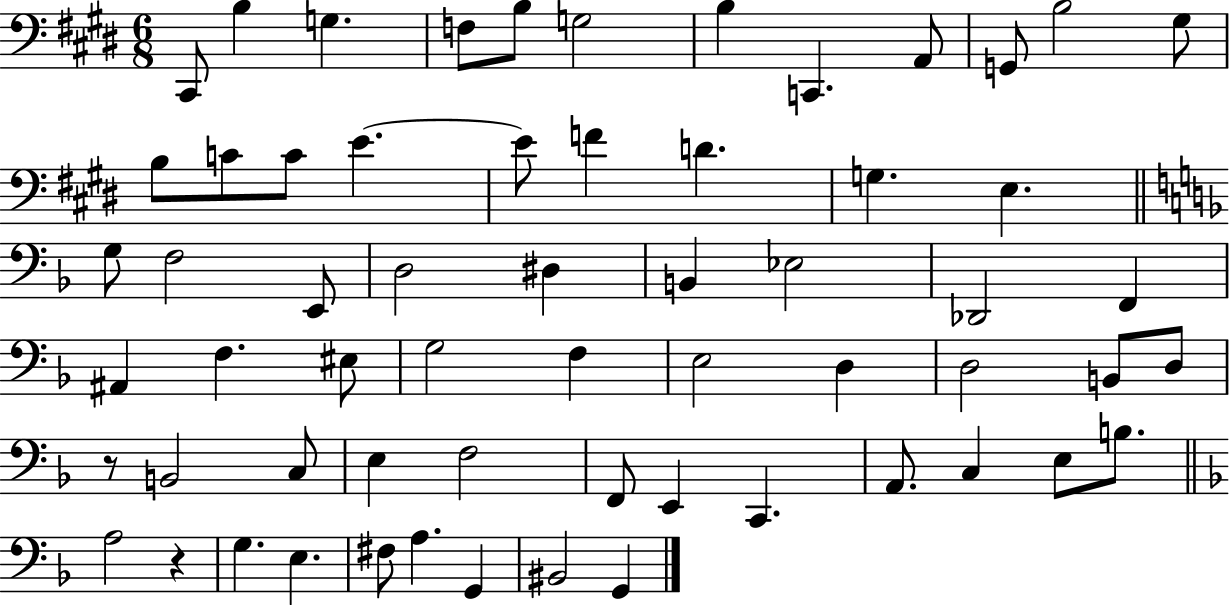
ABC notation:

X:1
T:
M:6/8
L:1/8
K:E clef=bass
C,, B,2 =G,3 | =F, B, =G,4 | B,2 =C,,3 A,, | =G,, B,4 ^G, |
B, =C =C E3- | E =F2 =D3 | =G,3 E,3 ||
K:Dm clef=bass
G, F,4 E,, | D,4 ^D,2 | =B,,2 _E,4 | _D,,4 F,,2 |
^A,,2 F,3 ^E, | G,4 F,2 | E,4 D,2 | D,4 =B,, D, |
z =B,,4 C, | E,2 F,4 | F,, E,,2 C,,3 | A,,3/2 C,2 E, =B,3/2 ||
K:F clef=bass
A,4 z2 | G,3 E,3 | ^F, A,3 G,,2 | ^B,,4 G,,2 |]